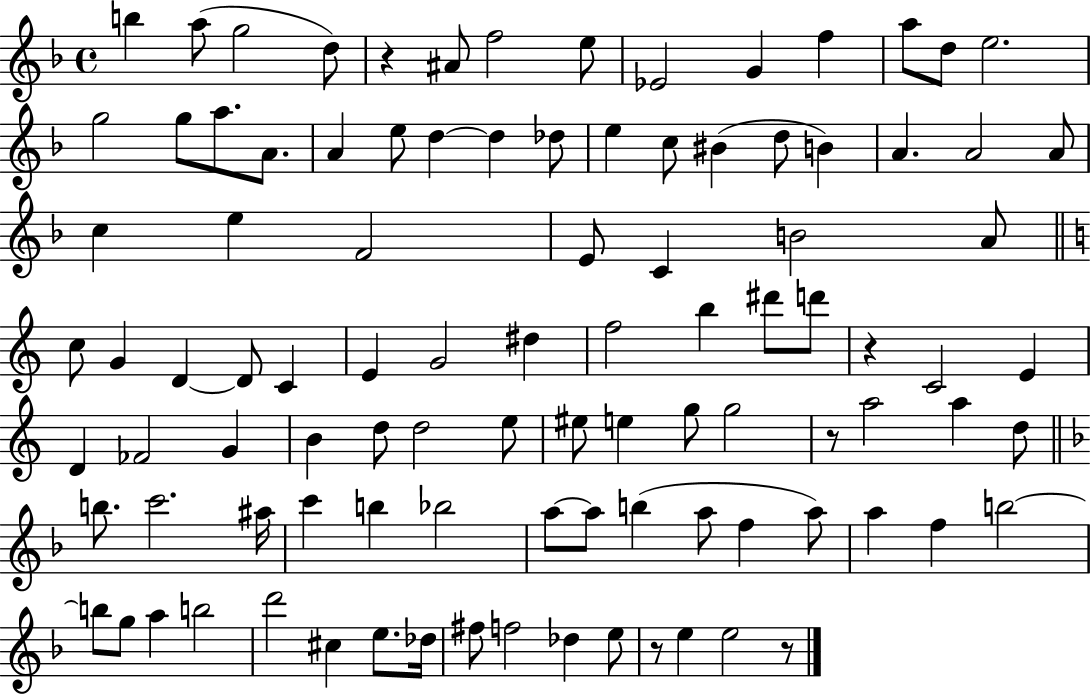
X:1
T:
M:C
L:1/8
K:F
=b2 (a g4 d) | z2 ^A f4 e | _E4 G2 f2 | a d e6 |
g4 g a3/2 A3/2 | A2 e d2- d2 _d | e2 c (^B2 d =B2) | A3 A4 A |
c2 e2 F4 | E C2 =B4 A ||
K:C
c G2 D2- D C2 | E2 G4 ^d2 | f4 b2 ^d' =d' | z2 C4 E2 |
D2 _F4 G2 | B2 d d4 e | ^e =e2 g g4 | z a4 a2 d ||
K:F
=b3/2 c'6 ^a/2 | c'2 =b2 _b4 | a- a (=b2 a f2 a) | a2 f2 =b4- |
=b g a2 =b4 | d'4 ^c2 e3/2 _d/2 | ^f =f4 _d2 e | z e2 e4 z |]